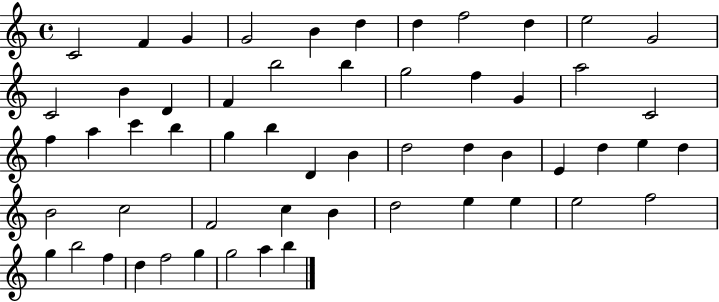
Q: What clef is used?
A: treble